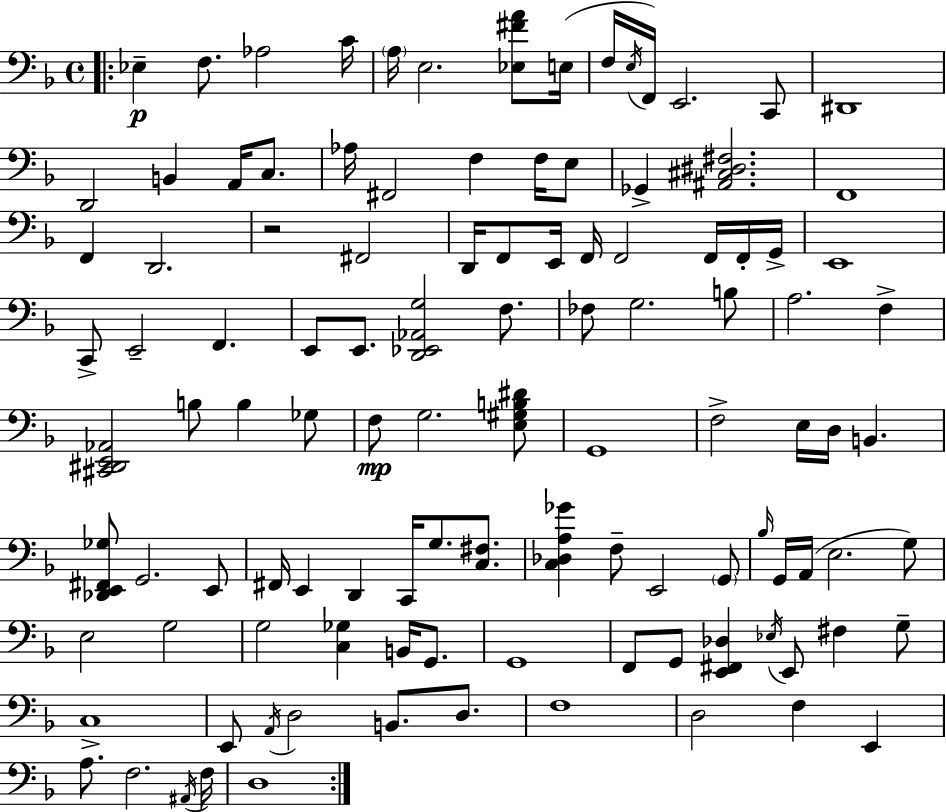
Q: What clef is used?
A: bass